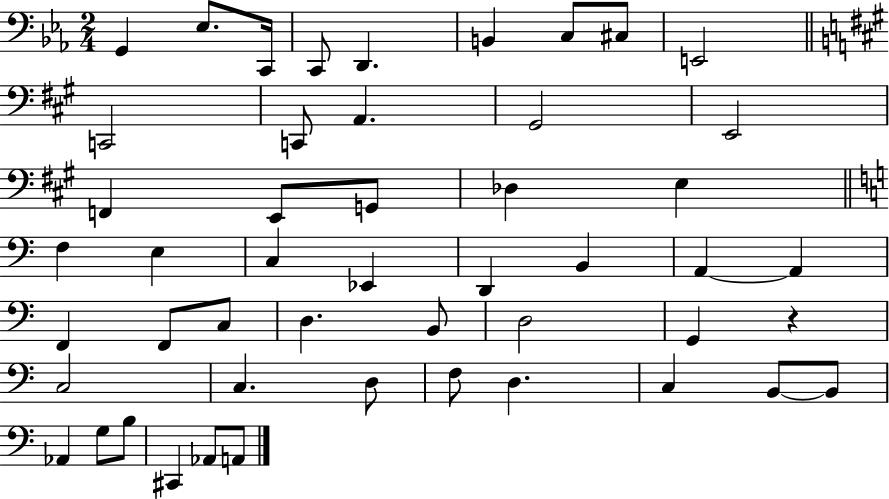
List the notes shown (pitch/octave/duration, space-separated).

G2/q Eb3/e. C2/s C2/e D2/q. B2/q C3/e C#3/e E2/h C2/h C2/e A2/q. G#2/h E2/h F2/q E2/e G2/e Db3/q E3/q F3/q E3/q C3/q Eb2/q D2/q B2/q A2/q A2/q F2/q F2/e C3/e D3/q. B2/e D3/h G2/q R/q C3/h C3/q. D3/e F3/e D3/q. C3/q B2/e B2/e Ab2/q G3/e B3/e C#2/q Ab2/e A2/e